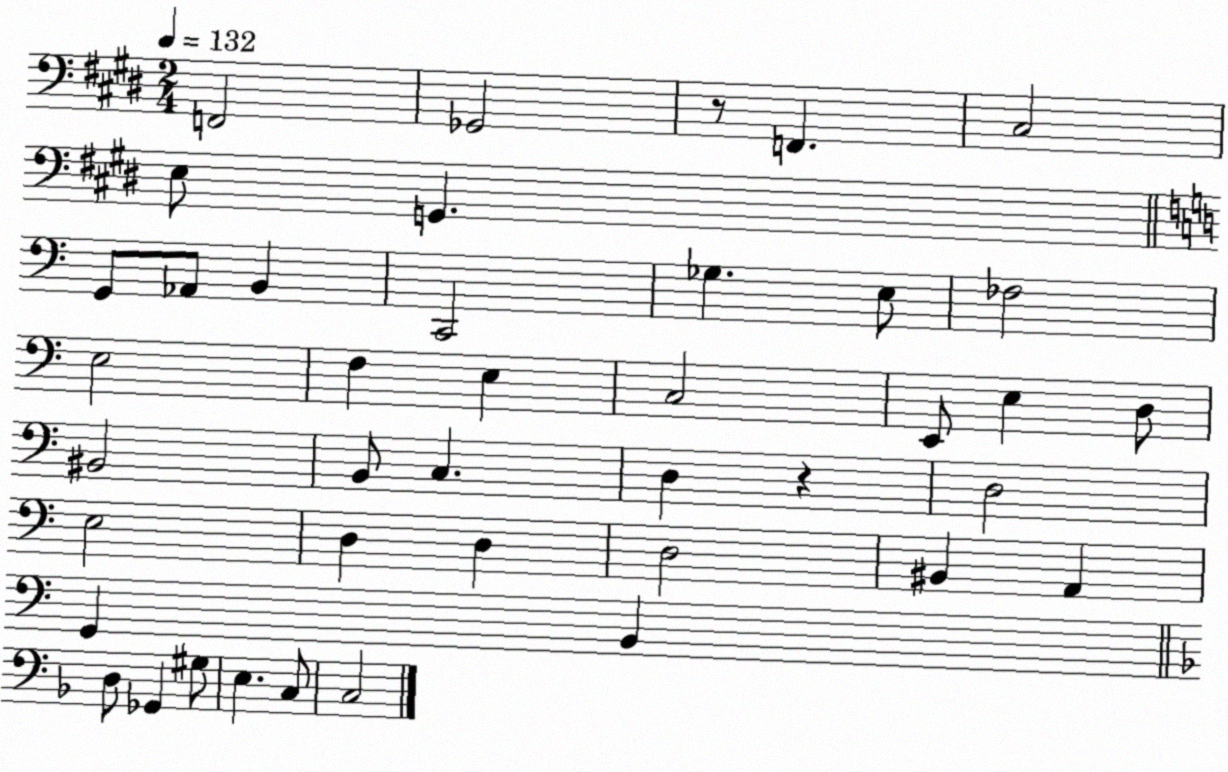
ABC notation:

X:1
T:
M:2/4
L:1/8
Q:1/4=132
K:E clef=bass
=F,,4 | _G,,4 | z =F,,3 | C,4 |
E, =G,,3 ||
K:C clef=bass
G,, _A,, B,,2 | C,,4 | _G,3 E, | _F,4 |
E,4 | F,2 E,2 | C,4 | E,, E,2 D, |
^B,,4 | B,, C,3 | D,2 z2 | D,4 |
E,4 | D,2 D,2 | D,4 | ^B,,2 A,,2 |
G,,2 B,,2 ||
K:Dm clef=bass
D, _G,,2 ^G, | E,3 C, | C,4 |]